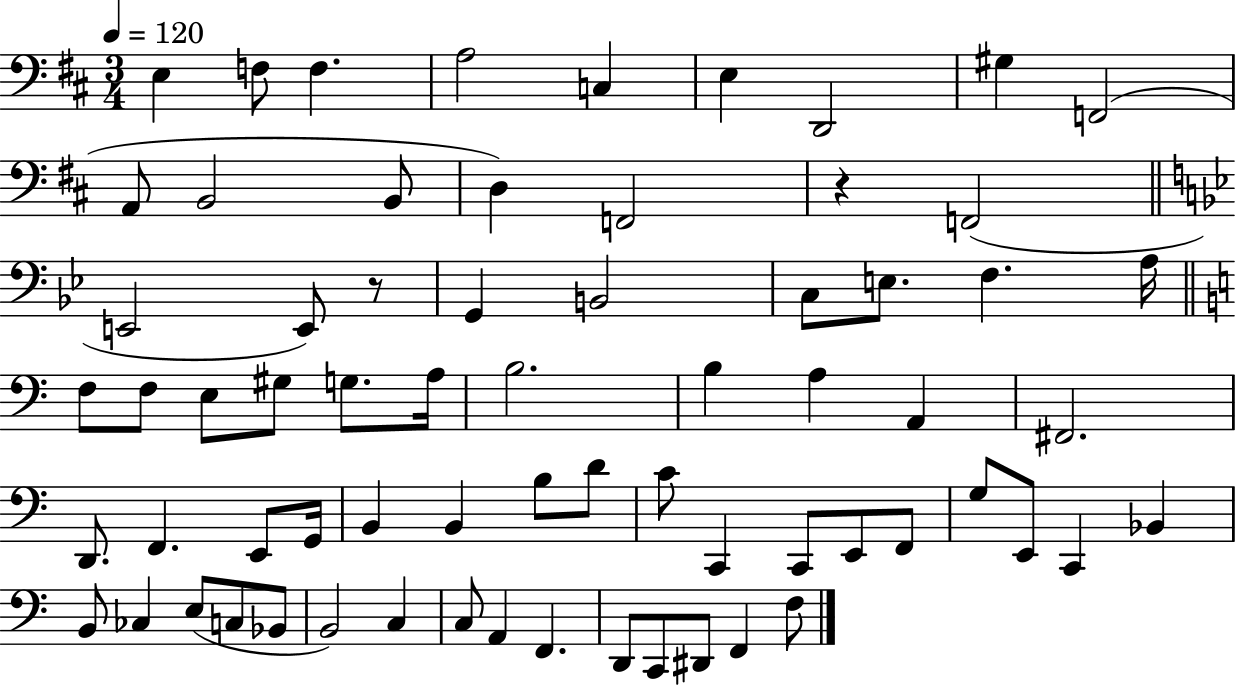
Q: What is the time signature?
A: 3/4